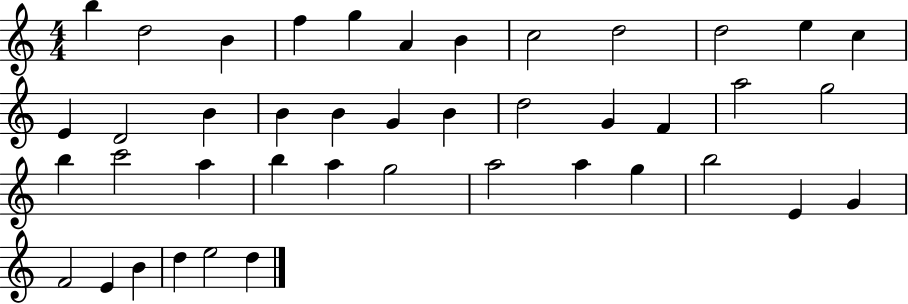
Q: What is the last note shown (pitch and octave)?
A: D5